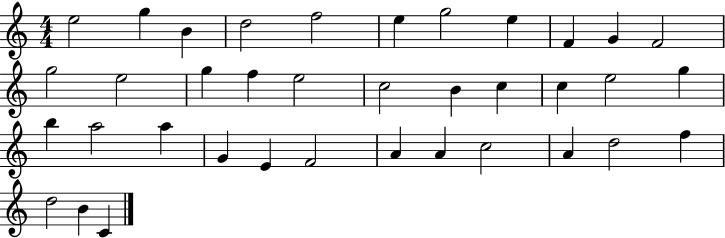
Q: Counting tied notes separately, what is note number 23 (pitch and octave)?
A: B5